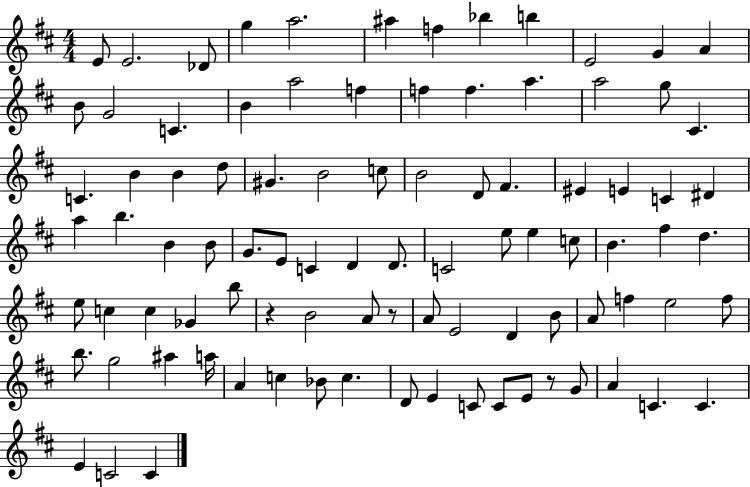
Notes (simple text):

E4/e E4/h. Db4/e G5/q A5/h. A#5/q F5/q Bb5/q B5/q E4/h G4/q A4/q B4/e G4/h C4/q. B4/q A5/h F5/q F5/q F5/q. A5/q. A5/h G5/e C#4/q. C4/q. B4/q B4/q D5/e G#4/q. B4/h C5/e B4/h D4/e F#4/q. E#4/q E4/q C4/q D#4/q A5/q B5/q. B4/q B4/e G4/e. E4/e C4/q D4/q D4/e. C4/h E5/e E5/q C5/e B4/q. F#5/q D5/q. E5/e C5/q C5/q Gb4/q B5/e R/q B4/h A4/e R/e A4/e E4/h D4/q B4/e A4/e F5/q E5/h F5/e B5/e. G5/h A#5/q A5/s A4/q C5/q Bb4/e C5/q. D4/e E4/q C4/e C4/e E4/e R/e G4/e A4/q C4/q. C4/q. E4/q C4/h C4/q